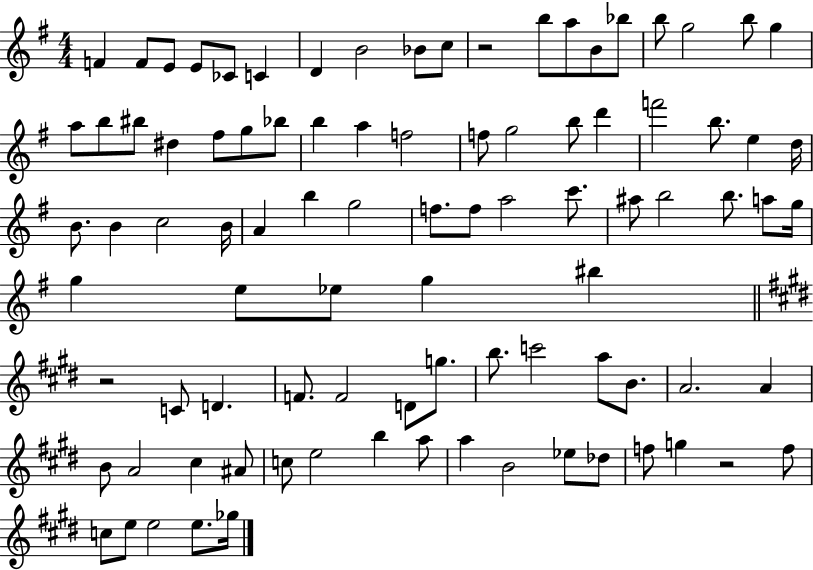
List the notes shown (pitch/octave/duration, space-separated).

F4/q F4/e E4/e E4/e Cb4/e C4/q D4/q B4/h Bb4/e C5/e R/h B5/e A5/e B4/e Bb5/e B5/e G5/h B5/e G5/q A5/e B5/e B#5/e D#5/q F#5/e G5/e Bb5/e B5/q A5/q F5/h F5/e G5/h B5/e D6/q F6/h B5/e. E5/q D5/s B4/e. B4/q C5/h B4/s A4/q B5/q G5/h F5/e. F5/e A5/h C6/e. A#5/e B5/h B5/e. A5/e G5/s G5/q E5/e Eb5/e G5/q B#5/q R/h C4/e D4/q. F4/e. F4/h D4/e G5/e. B5/e. C6/h A5/e B4/e. A4/h. A4/q B4/e A4/h C#5/q A#4/e C5/e E5/h B5/q A5/e A5/q B4/h Eb5/e Db5/e F5/e G5/q R/h F5/e C5/e E5/e E5/h E5/e. Gb5/s